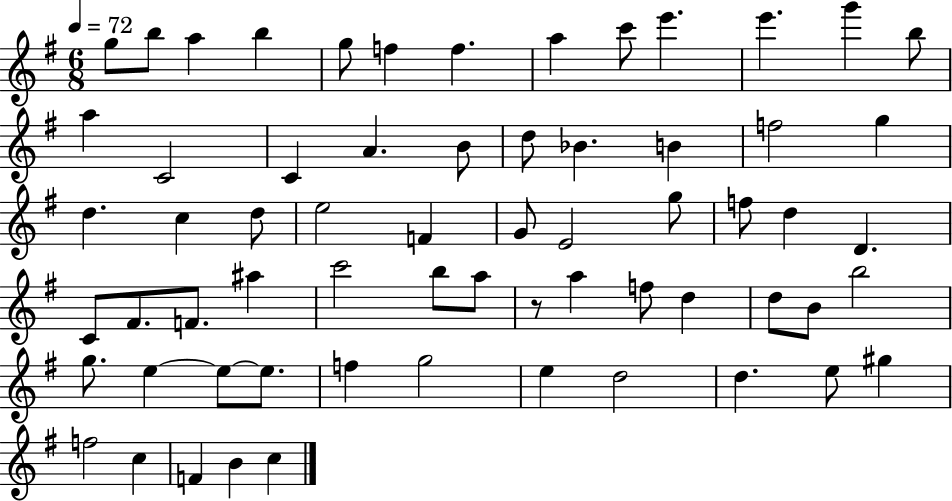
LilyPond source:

{
  \clef treble
  \numericTimeSignature
  \time 6/8
  \key g \major
  \tempo 4 = 72
  g''8 b''8 a''4 b''4 | g''8 f''4 f''4. | a''4 c'''8 e'''4. | e'''4. g'''4 b''8 | \break a''4 c'2 | c'4 a'4. b'8 | d''8 bes'4. b'4 | f''2 g''4 | \break d''4. c''4 d''8 | e''2 f'4 | g'8 e'2 g''8 | f''8 d''4 d'4. | \break c'8 fis'8. f'8. ais''4 | c'''2 b''8 a''8 | r8 a''4 f''8 d''4 | d''8 b'8 b''2 | \break g''8. e''4~ e''8~ e''8. | f''4 g''2 | e''4 d''2 | d''4. e''8 gis''4 | \break f''2 c''4 | f'4 b'4 c''4 | \bar "|."
}